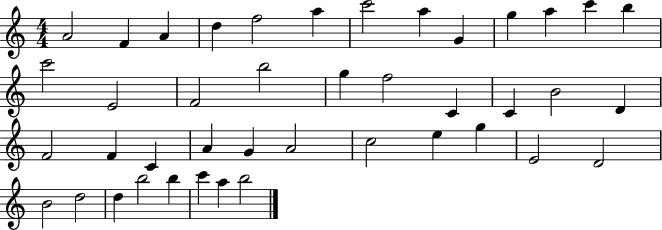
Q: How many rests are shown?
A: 0